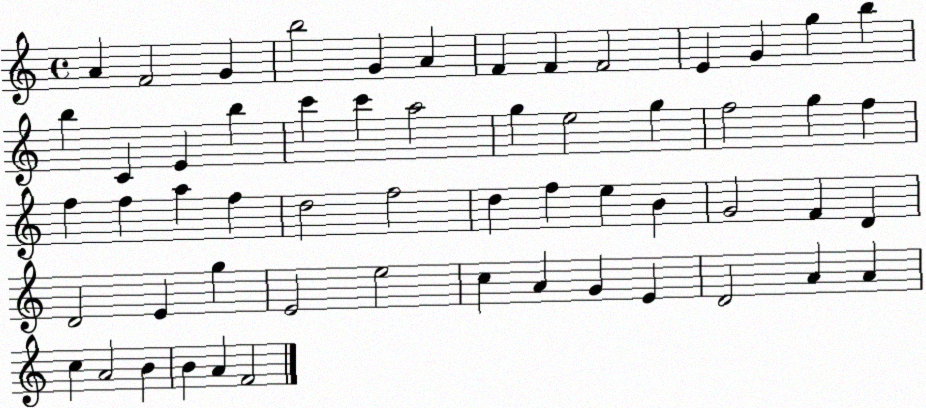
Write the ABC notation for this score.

X:1
T:
M:C
L:1/8
K:C
A2 F4 G2 | b4 G2 A2 | F2 F2 F4 | E2 G2 g2 b2 |
b2 C2 E2 b2 | c'2 c'2 a4 | g2 e4 g2 | f4 g2 f2 |
f2 f2 a2 f2 | d4 f4 | d2 f2 e2 B2 | G4 F2 D2 |
D4 E2 g2 | E4 e4 | c2 A2 G2 E2 | D4 A2 A2 |
c2 A4 B2 | B2 A2 F4 |]